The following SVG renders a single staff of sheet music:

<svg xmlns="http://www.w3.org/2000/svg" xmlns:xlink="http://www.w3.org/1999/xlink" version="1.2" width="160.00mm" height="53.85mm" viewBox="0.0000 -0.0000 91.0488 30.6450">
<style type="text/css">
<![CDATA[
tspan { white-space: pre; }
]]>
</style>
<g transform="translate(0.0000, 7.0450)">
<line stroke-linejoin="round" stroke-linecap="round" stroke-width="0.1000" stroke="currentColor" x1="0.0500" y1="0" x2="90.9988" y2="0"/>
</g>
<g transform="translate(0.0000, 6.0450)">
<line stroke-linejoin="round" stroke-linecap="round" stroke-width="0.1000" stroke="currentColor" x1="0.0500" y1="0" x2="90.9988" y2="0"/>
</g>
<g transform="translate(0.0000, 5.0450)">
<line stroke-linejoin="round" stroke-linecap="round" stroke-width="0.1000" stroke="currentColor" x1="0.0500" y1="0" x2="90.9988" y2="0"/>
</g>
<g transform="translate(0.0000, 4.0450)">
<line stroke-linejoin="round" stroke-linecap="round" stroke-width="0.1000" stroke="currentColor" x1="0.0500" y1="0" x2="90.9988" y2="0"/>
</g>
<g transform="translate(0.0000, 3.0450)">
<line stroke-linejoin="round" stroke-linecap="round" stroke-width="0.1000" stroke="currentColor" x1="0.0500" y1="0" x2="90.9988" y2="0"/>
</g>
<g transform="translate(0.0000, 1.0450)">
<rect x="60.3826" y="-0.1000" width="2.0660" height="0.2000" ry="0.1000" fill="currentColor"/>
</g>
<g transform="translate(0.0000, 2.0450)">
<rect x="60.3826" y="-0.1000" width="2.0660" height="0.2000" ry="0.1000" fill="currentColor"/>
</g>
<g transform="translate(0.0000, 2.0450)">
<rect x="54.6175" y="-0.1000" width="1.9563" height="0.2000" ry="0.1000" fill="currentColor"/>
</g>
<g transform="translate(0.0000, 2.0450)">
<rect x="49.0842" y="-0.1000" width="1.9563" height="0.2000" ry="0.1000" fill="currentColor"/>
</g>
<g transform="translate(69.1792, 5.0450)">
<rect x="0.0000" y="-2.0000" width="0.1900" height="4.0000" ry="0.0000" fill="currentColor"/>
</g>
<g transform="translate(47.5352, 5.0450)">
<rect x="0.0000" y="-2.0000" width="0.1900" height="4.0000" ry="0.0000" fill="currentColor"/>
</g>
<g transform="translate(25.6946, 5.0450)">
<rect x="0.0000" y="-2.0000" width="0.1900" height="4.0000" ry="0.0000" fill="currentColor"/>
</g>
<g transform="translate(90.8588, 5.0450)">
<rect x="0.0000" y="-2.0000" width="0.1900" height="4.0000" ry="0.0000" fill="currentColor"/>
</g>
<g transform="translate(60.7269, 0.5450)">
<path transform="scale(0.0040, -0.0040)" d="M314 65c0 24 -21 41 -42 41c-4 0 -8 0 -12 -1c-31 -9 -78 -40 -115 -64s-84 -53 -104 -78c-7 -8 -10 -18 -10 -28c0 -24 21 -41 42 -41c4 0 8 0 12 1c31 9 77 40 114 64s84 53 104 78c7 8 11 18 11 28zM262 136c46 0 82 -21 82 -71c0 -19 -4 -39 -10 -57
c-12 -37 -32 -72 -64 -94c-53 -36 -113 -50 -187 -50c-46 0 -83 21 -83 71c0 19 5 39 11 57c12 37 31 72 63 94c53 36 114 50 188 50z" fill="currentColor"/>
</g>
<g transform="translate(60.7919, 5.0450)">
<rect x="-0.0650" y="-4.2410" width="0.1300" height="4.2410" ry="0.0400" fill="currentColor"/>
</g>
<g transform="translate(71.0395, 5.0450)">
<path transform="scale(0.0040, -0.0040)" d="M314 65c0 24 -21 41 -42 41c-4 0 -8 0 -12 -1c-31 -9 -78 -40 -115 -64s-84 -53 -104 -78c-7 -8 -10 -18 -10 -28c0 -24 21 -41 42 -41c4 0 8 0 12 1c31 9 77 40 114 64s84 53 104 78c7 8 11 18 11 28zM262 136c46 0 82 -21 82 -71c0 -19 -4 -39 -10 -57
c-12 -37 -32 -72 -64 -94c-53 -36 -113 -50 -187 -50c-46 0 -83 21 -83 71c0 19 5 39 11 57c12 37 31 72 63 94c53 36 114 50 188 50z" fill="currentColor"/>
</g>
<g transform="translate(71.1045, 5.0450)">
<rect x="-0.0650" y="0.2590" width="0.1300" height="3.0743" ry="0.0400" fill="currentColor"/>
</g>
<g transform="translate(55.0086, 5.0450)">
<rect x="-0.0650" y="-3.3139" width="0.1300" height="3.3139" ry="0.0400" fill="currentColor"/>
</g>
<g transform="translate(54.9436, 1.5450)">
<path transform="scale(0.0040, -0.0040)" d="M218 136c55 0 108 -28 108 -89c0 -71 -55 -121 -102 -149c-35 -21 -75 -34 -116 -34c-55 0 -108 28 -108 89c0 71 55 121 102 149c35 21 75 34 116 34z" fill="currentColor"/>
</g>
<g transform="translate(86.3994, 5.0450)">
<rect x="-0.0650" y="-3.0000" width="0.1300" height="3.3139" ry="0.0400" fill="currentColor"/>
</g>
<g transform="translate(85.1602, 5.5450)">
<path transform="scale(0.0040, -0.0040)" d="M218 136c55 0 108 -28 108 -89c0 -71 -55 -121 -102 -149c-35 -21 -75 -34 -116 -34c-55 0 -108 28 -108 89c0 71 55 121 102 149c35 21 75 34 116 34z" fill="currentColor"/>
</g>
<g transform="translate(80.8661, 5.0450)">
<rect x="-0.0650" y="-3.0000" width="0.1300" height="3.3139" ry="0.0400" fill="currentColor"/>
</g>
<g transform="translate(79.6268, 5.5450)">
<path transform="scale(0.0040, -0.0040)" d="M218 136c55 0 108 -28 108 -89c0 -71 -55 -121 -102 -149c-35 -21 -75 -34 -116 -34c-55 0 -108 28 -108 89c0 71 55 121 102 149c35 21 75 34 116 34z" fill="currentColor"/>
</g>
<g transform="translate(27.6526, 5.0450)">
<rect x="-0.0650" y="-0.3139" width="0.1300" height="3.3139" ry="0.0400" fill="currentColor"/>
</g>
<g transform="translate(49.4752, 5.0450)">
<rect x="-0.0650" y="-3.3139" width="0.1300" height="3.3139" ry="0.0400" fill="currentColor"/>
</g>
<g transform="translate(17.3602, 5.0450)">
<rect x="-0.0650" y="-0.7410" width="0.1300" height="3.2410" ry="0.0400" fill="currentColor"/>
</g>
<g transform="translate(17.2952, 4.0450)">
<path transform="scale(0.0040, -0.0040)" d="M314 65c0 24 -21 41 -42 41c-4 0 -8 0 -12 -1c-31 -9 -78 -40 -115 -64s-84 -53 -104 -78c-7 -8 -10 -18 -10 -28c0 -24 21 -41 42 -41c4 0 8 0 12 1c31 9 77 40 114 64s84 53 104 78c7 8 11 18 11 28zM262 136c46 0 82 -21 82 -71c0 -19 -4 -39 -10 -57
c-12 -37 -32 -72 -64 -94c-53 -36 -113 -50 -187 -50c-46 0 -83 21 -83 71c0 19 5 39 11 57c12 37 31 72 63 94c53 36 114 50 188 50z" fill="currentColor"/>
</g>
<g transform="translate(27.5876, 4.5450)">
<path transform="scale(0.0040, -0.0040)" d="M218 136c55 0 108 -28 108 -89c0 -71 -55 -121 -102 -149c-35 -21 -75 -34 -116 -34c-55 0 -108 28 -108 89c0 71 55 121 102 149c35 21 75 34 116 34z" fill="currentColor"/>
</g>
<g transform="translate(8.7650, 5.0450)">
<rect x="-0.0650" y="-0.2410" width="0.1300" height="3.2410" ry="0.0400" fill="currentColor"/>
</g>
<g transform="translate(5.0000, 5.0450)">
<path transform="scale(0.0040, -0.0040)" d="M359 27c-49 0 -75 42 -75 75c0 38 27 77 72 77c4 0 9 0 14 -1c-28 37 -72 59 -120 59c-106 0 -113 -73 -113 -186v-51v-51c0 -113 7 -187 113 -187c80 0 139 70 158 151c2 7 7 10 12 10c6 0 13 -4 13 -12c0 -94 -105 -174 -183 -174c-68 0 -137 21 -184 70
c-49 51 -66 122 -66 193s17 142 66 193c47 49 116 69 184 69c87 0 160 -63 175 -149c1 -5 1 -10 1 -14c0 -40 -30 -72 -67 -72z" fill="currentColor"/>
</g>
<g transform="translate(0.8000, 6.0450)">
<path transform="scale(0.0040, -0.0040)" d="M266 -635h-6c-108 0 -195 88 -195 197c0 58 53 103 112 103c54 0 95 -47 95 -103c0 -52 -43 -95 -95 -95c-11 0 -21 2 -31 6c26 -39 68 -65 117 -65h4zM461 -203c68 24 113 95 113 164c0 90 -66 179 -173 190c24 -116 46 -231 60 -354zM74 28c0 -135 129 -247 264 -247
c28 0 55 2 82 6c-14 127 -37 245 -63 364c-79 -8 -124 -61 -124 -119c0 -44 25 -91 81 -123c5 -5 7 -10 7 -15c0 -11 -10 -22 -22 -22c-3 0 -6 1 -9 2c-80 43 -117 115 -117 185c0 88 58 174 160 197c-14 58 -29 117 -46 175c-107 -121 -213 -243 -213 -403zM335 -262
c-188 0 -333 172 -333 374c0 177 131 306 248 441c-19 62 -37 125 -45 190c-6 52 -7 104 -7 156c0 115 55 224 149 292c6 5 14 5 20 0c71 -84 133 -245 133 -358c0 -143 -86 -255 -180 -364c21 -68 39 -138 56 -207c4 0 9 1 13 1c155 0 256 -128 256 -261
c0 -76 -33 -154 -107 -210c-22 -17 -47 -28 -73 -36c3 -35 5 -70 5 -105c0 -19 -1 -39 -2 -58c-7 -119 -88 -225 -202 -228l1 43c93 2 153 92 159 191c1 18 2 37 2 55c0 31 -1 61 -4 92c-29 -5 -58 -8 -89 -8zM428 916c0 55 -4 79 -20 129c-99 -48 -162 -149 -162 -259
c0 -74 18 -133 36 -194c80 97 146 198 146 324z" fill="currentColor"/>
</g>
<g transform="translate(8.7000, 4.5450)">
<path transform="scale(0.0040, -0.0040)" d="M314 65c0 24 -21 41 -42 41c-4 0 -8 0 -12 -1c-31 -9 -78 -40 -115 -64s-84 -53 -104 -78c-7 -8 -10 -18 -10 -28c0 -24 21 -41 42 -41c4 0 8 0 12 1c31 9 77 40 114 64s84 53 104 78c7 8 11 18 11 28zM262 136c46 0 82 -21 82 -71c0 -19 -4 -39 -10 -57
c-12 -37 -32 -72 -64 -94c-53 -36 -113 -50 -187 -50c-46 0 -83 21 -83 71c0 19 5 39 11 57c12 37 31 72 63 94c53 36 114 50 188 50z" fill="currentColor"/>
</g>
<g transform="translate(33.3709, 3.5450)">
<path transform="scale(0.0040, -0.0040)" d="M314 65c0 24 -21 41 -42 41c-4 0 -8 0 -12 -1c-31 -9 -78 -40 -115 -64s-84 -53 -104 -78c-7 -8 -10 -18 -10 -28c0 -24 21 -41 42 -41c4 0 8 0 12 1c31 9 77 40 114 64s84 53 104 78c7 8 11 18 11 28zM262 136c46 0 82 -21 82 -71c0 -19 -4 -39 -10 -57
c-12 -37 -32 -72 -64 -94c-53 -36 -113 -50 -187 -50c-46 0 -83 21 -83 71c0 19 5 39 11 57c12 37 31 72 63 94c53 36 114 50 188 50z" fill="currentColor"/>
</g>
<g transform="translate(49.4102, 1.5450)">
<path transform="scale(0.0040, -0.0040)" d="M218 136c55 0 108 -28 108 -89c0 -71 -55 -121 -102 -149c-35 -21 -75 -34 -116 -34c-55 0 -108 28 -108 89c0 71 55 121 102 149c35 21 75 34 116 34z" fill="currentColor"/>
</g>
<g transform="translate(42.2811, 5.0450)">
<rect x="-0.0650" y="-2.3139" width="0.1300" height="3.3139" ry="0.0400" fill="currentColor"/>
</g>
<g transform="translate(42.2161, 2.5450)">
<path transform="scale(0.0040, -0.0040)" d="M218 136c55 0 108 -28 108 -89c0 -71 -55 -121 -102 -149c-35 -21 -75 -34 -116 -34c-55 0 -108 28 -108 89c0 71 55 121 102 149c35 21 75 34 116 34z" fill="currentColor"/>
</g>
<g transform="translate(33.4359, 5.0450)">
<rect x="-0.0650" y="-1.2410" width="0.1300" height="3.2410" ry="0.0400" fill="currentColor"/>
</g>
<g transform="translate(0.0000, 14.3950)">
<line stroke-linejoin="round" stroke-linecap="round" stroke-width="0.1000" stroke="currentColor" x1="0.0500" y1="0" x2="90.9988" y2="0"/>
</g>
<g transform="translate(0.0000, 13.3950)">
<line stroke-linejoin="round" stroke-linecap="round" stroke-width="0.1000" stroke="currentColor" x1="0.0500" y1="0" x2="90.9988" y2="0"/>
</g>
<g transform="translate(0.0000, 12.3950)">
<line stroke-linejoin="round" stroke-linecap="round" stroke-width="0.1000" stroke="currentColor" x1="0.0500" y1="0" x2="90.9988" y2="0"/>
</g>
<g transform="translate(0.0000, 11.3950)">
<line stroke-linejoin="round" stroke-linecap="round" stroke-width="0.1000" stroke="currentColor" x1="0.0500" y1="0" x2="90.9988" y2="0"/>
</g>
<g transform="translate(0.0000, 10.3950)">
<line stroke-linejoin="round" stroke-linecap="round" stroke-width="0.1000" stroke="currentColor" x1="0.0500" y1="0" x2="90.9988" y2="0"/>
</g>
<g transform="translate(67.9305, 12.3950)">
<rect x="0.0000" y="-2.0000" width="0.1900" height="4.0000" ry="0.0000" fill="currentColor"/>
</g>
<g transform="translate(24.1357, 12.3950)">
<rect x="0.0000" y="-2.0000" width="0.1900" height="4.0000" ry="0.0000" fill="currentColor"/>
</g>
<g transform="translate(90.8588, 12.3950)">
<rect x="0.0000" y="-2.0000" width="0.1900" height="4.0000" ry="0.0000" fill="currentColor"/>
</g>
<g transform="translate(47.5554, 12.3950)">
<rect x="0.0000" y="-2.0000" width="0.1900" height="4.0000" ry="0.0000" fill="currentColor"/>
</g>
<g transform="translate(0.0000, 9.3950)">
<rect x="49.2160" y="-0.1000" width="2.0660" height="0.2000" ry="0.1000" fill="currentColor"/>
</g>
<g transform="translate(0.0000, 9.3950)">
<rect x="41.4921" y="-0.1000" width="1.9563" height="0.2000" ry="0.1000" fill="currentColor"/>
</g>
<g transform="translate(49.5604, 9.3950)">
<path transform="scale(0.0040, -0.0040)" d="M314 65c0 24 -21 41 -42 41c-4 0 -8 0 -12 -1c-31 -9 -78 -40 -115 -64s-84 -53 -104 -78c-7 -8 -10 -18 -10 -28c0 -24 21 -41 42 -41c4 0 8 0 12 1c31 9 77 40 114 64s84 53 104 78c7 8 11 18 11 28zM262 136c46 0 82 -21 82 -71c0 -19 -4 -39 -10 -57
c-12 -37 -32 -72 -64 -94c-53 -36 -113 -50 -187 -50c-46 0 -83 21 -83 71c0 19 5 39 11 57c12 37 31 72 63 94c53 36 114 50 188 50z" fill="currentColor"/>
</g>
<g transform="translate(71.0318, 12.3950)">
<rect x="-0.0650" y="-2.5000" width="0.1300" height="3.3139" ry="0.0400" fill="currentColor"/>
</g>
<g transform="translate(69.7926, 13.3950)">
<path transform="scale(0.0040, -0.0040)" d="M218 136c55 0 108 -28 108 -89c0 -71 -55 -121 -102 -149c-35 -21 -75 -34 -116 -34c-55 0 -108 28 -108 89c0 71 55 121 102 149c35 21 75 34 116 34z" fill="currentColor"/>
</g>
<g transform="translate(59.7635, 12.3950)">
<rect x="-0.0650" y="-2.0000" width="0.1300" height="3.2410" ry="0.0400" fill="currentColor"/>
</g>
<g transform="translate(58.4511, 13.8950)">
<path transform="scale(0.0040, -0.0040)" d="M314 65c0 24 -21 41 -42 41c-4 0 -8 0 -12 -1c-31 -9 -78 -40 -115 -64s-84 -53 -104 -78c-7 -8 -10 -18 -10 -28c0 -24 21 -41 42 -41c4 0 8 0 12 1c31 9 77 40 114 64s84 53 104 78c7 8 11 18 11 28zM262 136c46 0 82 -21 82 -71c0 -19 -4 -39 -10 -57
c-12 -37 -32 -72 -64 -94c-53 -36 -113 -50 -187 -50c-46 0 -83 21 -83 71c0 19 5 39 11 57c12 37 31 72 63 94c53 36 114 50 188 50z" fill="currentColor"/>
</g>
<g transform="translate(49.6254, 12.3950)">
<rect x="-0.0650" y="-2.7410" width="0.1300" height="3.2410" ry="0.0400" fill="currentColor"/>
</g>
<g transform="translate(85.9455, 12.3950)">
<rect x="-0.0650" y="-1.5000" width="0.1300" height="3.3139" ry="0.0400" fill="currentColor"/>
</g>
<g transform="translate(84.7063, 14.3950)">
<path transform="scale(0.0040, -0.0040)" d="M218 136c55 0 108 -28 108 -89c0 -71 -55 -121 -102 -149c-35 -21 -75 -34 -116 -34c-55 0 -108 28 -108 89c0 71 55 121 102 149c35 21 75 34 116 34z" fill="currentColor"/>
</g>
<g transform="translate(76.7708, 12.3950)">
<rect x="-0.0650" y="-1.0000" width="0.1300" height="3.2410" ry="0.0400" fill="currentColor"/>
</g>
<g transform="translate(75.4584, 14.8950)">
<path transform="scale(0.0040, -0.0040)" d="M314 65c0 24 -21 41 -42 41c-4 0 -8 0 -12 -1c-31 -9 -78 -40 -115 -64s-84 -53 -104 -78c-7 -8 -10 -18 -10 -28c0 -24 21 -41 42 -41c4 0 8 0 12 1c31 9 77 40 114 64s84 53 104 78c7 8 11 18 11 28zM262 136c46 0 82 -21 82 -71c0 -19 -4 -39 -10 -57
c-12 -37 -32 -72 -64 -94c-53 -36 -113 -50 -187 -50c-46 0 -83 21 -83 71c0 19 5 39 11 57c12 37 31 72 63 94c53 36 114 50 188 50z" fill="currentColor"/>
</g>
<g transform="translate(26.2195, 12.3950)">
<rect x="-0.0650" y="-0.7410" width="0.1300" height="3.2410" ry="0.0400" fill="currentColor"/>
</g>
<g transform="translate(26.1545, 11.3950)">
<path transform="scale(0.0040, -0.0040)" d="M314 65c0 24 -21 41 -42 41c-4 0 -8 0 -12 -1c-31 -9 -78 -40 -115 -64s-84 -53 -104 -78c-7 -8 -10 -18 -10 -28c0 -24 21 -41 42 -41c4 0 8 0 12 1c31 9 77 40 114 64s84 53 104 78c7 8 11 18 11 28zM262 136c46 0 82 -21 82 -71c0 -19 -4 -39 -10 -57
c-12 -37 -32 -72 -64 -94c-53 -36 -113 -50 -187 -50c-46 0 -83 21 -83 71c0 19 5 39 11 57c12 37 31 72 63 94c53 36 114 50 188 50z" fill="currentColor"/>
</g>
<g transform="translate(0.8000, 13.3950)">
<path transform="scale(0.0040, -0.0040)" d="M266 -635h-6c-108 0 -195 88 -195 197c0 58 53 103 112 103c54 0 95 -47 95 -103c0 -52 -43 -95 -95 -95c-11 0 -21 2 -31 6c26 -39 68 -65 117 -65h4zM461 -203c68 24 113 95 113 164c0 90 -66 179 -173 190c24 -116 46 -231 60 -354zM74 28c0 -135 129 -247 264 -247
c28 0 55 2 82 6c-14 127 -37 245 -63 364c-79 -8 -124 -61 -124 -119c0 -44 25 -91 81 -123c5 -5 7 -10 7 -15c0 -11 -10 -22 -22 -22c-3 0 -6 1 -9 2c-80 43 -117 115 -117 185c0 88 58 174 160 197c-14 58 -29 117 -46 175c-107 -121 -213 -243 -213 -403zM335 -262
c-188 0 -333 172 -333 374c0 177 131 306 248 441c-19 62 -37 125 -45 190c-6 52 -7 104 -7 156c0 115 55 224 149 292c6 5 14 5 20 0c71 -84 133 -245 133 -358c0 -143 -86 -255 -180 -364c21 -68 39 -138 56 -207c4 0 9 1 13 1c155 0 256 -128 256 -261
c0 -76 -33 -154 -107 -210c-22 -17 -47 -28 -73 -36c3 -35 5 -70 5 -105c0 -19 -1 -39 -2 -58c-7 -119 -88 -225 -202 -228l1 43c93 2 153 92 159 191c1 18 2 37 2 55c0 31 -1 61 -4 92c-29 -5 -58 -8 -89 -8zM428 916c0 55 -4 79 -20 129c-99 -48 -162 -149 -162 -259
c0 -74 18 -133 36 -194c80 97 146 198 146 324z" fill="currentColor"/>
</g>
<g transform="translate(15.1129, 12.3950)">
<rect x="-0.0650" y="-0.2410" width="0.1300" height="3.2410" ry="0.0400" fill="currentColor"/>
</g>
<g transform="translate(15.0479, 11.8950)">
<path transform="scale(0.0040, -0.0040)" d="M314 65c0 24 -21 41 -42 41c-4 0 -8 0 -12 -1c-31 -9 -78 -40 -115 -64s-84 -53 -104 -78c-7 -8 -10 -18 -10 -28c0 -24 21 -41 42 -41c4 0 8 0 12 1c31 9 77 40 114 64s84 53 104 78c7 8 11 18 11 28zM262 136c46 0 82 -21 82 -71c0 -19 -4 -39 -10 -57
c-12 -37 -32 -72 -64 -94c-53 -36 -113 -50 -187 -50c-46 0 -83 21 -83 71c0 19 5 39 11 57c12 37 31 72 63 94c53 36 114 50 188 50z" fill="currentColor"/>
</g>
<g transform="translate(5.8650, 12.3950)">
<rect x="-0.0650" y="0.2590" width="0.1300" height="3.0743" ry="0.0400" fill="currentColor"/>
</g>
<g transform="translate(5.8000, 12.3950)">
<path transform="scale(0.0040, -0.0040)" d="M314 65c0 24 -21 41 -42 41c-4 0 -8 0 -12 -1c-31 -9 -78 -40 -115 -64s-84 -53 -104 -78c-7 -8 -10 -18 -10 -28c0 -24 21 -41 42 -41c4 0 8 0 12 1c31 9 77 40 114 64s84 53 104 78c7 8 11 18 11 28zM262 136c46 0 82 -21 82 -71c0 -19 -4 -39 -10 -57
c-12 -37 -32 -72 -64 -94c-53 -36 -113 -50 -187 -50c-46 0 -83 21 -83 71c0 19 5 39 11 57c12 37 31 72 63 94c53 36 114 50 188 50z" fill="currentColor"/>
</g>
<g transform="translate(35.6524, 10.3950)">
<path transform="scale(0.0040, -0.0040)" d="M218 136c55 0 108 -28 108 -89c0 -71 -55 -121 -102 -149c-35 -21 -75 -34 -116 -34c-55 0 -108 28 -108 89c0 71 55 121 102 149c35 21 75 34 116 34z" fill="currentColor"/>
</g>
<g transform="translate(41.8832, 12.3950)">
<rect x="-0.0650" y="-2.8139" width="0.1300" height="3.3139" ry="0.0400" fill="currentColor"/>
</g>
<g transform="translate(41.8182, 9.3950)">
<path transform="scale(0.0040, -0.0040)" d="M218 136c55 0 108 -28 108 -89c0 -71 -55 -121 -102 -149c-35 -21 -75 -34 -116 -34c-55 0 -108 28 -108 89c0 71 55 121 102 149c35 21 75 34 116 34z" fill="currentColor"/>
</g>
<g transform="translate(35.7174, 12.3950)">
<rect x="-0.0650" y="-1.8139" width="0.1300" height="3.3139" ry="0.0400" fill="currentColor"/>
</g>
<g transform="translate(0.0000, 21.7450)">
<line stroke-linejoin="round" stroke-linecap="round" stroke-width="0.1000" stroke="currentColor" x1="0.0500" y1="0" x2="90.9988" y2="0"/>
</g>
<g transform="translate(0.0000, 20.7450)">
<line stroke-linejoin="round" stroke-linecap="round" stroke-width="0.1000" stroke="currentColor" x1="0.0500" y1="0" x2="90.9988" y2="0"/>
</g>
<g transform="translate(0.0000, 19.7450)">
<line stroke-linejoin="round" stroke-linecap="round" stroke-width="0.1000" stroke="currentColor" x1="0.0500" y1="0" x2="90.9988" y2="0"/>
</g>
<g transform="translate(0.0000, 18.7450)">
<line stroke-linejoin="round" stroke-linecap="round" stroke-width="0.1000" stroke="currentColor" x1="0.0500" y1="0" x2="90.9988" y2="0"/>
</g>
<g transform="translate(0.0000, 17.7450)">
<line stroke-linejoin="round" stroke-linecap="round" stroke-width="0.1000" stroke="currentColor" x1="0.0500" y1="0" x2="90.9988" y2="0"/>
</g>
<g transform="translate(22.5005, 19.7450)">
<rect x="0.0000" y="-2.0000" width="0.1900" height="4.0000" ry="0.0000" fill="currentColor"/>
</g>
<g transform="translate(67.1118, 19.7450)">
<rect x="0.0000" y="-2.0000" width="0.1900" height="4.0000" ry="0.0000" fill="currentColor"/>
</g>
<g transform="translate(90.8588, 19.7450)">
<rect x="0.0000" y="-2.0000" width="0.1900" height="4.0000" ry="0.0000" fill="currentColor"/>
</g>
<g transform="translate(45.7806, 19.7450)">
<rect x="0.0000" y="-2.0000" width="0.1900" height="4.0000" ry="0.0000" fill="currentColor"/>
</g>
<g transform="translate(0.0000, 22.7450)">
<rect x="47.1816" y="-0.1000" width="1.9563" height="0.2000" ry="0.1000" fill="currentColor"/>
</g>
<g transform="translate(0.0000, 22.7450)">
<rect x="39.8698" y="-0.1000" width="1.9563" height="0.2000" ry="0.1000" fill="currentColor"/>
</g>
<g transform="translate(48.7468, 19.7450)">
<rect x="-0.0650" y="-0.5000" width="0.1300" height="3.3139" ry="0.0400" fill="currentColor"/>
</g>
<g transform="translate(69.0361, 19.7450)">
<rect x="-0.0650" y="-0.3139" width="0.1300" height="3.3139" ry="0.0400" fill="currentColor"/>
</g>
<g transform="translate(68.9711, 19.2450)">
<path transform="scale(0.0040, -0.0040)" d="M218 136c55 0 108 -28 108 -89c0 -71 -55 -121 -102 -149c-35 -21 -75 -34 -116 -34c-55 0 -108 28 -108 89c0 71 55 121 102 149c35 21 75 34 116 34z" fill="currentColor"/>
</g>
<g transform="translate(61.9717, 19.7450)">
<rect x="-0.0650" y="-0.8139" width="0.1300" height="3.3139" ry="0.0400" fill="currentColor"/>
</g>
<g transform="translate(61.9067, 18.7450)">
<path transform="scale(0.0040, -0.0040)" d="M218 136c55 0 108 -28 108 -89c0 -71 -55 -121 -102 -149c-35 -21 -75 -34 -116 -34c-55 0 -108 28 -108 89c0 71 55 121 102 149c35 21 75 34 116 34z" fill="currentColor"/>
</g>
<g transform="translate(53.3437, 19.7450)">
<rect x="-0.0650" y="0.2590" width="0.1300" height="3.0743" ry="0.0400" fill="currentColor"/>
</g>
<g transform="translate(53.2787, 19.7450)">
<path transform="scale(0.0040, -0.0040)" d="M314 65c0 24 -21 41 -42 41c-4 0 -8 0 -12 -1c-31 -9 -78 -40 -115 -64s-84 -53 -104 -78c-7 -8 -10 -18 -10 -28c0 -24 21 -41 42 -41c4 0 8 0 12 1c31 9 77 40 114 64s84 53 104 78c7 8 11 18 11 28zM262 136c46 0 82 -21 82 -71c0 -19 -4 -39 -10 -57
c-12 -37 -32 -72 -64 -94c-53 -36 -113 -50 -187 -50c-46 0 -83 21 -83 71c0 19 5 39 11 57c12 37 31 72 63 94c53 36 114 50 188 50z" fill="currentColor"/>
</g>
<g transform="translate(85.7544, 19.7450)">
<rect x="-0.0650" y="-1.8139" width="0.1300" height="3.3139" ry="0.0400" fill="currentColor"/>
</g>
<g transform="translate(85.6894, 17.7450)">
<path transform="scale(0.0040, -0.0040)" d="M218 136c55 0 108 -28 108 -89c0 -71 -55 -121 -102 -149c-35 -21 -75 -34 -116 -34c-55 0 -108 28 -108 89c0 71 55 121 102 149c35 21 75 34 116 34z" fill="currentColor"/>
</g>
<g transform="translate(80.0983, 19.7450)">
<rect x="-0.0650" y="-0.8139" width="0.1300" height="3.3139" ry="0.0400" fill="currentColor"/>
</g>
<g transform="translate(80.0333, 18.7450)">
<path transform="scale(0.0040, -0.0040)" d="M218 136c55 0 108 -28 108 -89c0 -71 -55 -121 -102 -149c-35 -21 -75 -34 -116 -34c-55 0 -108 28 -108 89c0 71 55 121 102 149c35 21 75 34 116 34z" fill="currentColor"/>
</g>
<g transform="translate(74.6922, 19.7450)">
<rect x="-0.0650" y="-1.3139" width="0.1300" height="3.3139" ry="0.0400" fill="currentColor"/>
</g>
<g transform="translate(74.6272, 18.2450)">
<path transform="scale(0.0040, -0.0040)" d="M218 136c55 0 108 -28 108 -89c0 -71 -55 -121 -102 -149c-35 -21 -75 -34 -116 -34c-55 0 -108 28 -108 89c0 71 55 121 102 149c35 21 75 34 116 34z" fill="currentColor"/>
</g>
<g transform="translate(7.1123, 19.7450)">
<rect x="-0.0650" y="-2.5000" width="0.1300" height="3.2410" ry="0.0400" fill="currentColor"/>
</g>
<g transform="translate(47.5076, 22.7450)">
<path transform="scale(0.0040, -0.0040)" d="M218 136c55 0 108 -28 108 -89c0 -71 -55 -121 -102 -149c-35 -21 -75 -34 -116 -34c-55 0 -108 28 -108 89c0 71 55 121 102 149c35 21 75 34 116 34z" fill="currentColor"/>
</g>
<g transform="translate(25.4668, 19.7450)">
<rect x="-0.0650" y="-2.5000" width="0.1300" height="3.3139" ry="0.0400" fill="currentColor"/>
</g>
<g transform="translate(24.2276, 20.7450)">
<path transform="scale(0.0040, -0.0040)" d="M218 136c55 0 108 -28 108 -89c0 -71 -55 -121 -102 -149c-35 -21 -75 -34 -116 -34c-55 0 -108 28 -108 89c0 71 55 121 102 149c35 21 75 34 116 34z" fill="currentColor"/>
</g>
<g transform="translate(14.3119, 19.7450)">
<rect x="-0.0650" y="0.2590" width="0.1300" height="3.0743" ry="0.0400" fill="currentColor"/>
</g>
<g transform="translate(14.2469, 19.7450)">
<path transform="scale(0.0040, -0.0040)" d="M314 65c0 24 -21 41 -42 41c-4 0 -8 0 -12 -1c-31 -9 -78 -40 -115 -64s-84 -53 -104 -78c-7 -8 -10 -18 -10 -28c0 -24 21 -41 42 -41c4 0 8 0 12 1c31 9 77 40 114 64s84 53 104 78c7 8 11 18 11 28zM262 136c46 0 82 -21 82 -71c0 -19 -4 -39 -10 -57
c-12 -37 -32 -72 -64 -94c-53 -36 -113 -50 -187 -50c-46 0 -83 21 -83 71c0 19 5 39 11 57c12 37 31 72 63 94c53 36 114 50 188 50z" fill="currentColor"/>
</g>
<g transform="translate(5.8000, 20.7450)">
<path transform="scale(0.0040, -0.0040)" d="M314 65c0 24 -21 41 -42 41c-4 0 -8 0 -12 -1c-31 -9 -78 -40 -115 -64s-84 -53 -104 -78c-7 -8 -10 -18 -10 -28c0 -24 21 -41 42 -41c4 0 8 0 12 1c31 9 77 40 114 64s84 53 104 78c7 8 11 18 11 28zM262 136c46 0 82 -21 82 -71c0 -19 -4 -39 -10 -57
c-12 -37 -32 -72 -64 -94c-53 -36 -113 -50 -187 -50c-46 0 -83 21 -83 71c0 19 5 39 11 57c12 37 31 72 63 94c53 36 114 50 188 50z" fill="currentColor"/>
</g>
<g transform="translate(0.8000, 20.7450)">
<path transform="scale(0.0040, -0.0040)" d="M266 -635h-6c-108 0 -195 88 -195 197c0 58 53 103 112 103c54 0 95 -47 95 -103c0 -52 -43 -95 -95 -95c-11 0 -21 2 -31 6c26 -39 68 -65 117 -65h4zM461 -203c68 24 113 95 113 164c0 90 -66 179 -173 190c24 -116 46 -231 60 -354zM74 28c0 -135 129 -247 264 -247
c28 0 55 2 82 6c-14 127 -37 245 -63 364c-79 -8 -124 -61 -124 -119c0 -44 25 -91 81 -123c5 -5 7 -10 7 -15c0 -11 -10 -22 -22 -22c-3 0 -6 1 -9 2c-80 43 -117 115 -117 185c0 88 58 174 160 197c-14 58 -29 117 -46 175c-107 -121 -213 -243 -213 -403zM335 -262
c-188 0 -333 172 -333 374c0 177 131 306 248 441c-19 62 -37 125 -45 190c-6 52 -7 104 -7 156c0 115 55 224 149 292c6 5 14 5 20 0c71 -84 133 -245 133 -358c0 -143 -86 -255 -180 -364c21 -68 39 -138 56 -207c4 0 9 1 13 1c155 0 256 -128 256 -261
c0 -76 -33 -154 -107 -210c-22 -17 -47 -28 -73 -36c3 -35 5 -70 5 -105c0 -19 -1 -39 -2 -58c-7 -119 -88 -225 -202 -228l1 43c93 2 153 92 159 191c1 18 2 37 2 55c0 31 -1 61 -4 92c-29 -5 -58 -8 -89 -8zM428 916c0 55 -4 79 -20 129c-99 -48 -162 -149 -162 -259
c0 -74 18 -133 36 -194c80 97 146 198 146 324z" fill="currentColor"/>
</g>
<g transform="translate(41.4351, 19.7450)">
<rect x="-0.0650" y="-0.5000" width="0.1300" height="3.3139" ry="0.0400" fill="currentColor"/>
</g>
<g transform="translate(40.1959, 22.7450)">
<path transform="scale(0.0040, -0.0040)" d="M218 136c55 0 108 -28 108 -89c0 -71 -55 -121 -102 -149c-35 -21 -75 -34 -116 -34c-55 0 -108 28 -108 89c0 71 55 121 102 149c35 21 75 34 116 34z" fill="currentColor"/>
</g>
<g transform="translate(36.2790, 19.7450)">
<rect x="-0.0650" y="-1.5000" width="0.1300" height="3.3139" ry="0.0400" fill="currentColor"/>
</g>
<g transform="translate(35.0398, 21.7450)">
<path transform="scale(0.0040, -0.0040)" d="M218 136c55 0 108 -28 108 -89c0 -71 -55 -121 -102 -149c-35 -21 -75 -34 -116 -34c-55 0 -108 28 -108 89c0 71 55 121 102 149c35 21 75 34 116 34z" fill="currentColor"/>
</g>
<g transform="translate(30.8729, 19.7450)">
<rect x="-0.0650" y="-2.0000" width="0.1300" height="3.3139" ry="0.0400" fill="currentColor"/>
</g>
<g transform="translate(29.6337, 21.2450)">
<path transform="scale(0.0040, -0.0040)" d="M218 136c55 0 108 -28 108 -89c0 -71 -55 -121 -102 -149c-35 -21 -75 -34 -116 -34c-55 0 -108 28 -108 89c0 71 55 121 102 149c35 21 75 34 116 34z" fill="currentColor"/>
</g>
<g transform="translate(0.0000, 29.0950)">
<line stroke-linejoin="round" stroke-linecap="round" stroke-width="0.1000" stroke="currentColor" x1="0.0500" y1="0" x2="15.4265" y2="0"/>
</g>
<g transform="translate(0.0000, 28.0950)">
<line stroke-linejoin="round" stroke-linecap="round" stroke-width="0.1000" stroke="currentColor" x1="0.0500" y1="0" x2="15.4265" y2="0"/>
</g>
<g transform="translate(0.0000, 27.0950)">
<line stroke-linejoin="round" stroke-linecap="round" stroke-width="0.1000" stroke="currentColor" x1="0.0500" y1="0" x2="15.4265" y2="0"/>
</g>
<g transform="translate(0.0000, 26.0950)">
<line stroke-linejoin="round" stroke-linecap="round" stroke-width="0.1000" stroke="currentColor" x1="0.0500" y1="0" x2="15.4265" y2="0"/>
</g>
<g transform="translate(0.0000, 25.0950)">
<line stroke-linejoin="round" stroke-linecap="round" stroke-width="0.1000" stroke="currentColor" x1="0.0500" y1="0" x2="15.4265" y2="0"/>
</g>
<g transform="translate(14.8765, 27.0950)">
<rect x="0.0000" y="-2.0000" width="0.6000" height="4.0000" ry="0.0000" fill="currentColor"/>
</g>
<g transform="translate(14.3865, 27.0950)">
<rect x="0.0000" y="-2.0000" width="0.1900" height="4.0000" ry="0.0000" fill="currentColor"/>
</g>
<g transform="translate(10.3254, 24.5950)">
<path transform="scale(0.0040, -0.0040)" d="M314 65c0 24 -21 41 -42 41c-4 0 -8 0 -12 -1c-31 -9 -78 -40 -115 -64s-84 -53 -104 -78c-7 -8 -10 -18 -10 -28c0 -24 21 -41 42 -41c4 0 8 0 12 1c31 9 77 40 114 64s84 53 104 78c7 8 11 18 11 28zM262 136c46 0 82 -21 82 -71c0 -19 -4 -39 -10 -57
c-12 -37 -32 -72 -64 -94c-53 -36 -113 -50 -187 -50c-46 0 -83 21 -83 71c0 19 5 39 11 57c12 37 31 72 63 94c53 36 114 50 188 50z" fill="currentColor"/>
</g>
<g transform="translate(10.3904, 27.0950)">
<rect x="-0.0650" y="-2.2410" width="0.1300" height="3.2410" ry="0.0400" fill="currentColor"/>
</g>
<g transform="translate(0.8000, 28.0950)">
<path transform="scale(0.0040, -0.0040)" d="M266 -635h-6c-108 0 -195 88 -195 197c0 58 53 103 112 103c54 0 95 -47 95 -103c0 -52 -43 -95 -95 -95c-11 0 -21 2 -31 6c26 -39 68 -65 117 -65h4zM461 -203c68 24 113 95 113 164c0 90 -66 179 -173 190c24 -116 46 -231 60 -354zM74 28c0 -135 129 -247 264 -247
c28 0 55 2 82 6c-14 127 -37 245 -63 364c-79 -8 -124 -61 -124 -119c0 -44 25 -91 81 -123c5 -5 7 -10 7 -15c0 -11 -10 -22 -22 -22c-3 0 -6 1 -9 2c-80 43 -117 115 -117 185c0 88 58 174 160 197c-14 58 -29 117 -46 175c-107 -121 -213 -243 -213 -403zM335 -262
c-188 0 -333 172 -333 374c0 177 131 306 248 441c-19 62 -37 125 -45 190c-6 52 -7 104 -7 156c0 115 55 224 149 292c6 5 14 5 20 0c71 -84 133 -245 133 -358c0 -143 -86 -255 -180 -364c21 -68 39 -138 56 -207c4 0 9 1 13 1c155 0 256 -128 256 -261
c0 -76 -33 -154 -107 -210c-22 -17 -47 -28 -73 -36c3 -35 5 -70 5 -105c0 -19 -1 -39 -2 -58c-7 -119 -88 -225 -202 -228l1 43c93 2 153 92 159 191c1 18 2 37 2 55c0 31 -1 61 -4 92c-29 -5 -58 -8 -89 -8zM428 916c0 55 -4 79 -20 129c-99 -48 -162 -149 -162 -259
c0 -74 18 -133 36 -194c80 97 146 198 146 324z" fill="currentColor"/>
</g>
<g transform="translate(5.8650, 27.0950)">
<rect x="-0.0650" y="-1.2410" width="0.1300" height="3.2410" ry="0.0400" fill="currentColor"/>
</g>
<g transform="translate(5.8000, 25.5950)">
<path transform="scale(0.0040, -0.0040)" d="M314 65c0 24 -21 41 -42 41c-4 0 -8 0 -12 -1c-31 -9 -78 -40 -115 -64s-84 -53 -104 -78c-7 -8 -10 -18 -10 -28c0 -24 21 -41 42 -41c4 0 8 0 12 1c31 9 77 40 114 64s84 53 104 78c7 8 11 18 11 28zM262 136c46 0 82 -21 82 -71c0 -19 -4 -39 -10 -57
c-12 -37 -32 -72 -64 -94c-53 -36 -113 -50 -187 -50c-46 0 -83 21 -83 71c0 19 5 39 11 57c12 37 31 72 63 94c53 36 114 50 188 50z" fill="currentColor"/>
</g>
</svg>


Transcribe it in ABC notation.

X:1
T:
M:C
L:1/8
K:C
c4 d4 | c2 e4 g2 | b2 b2 d'4 | B4 A2 A2 |
B4 c4 | d4 f2 a2 | a4 F4 | G2 D4 E2 |
G4 B4 | G2 F2 E2 C2 | C2 B4 d2 | c2 e2 d2 f2 |
e4 g4 |]